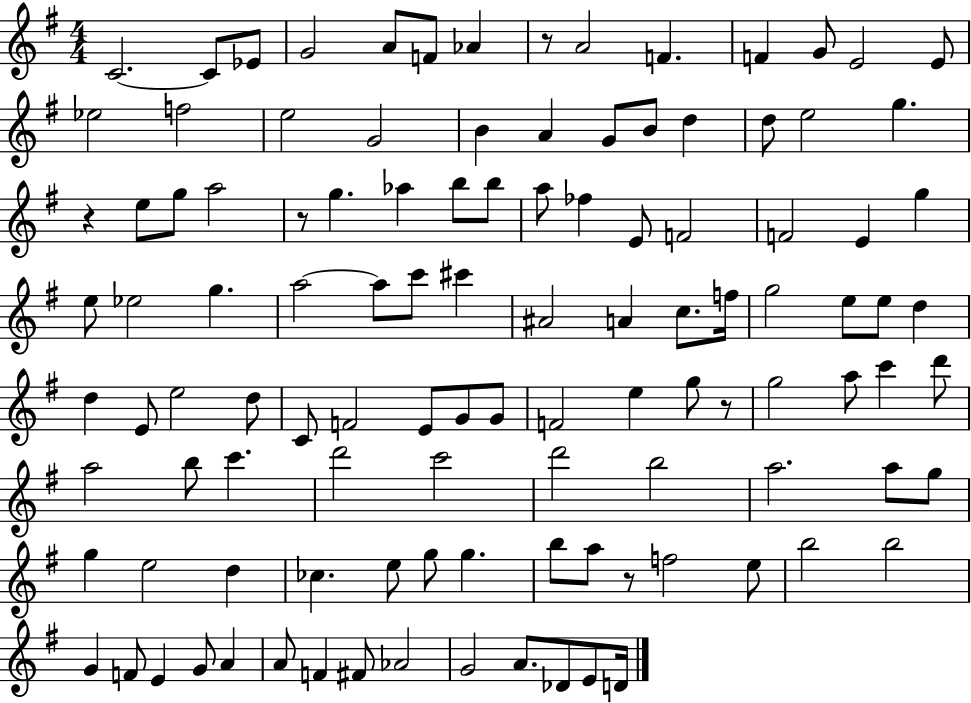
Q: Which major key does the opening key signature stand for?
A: G major